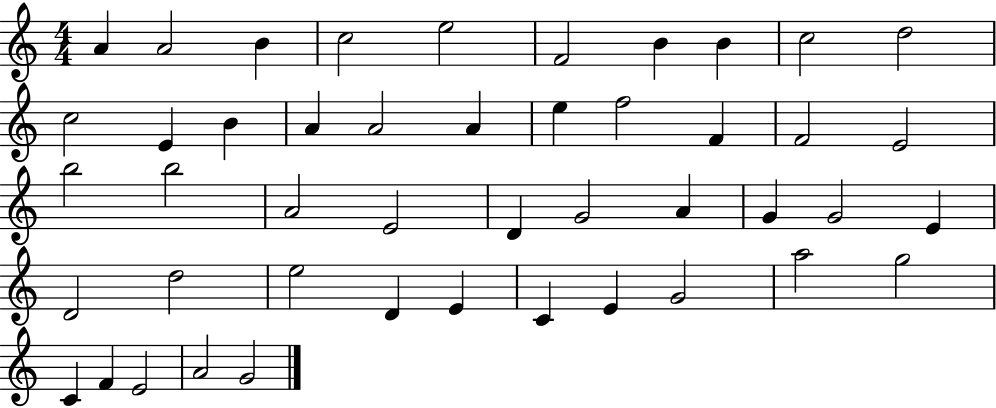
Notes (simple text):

A4/q A4/h B4/q C5/h E5/h F4/h B4/q B4/q C5/h D5/h C5/h E4/q B4/q A4/q A4/h A4/q E5/q F5/h F4/q F4/h E4/h B5/h B5/h A4/h E4/h D4/q G4/h A4/q G4/q G4/h E4/q D4/h D5/h E5/h D4/q E4/q C4/q E4/q G4/h A5/h G5/h C4/q F4/q E4/h A4/h G4/h